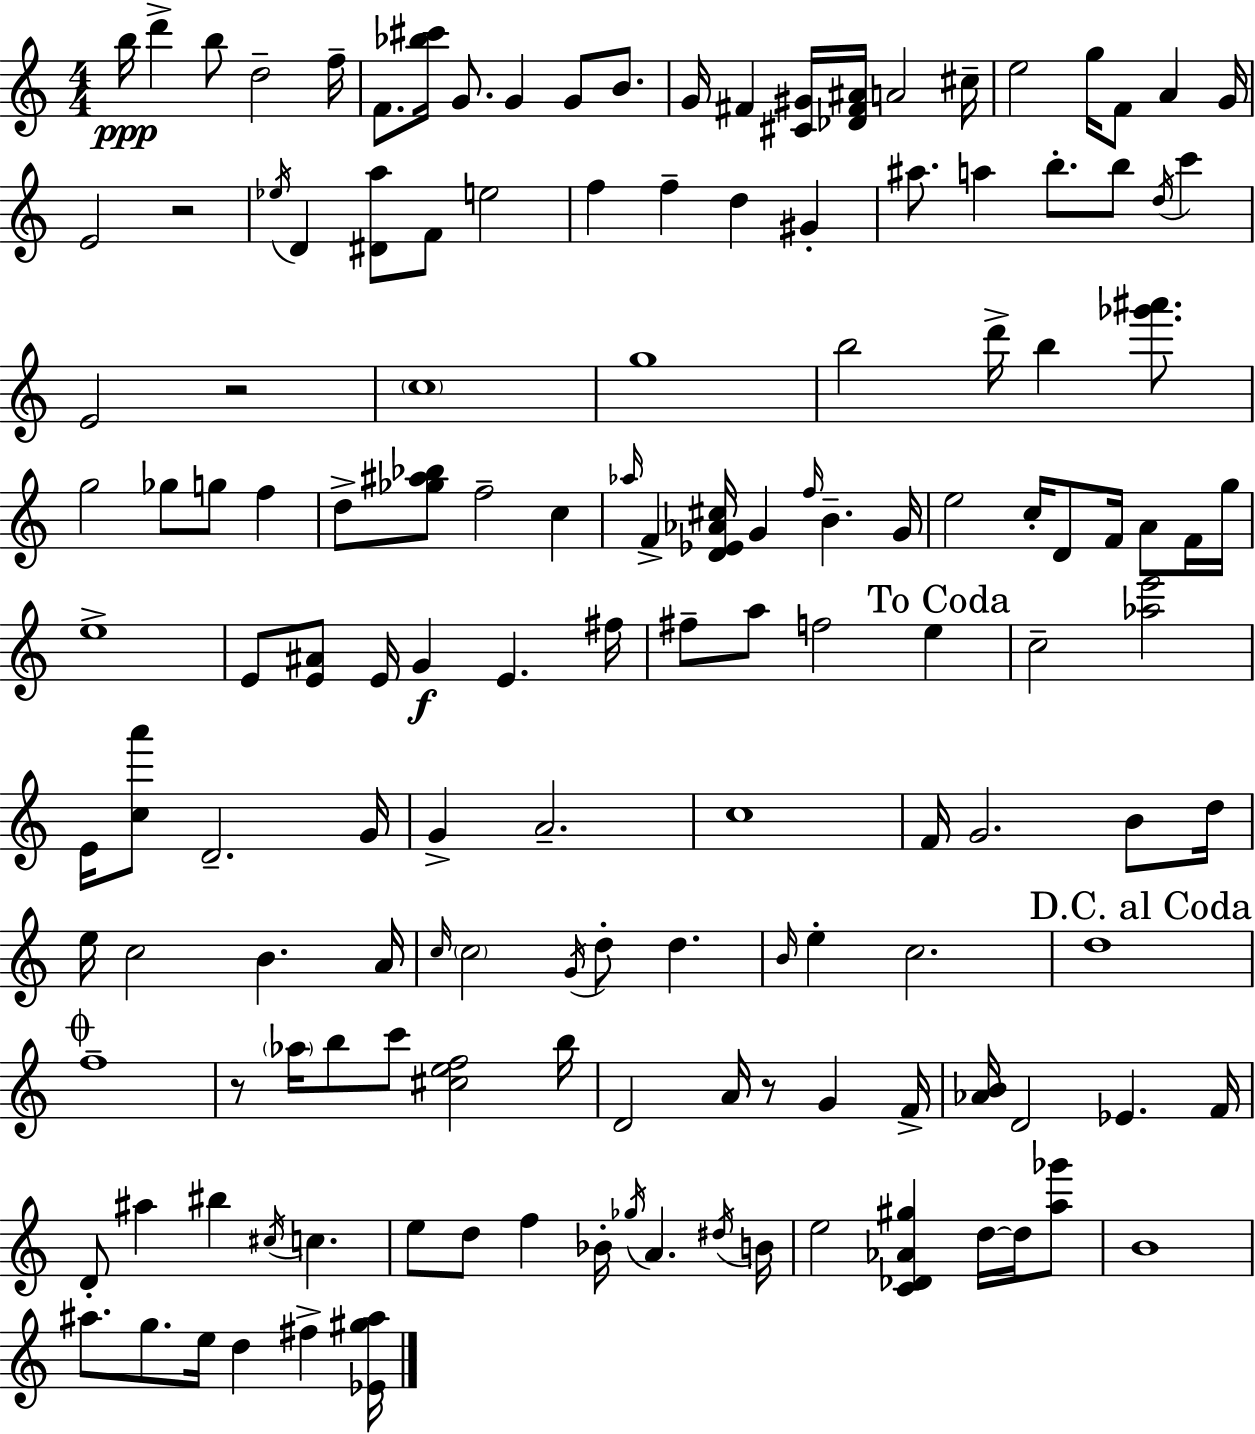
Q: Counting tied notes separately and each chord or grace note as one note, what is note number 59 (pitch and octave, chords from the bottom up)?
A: B4